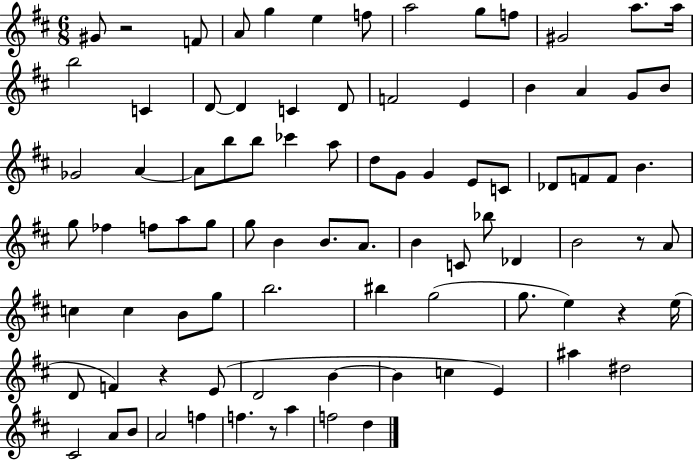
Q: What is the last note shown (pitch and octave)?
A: D5